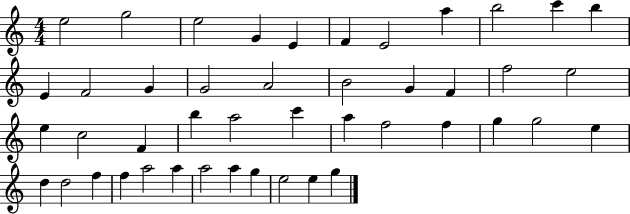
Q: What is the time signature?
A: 4/4